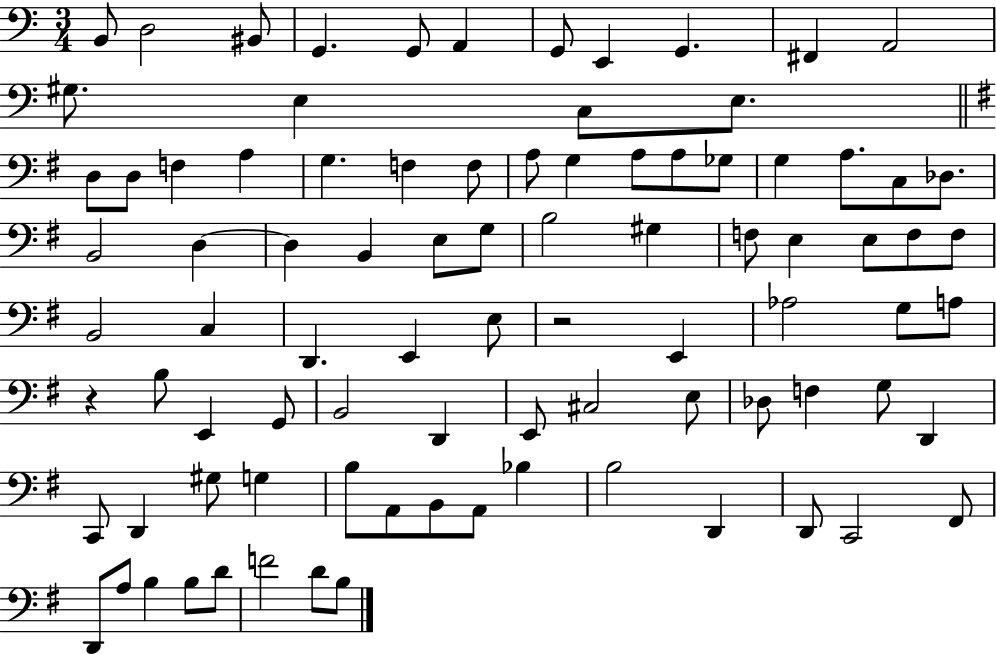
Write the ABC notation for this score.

X:1
T:
M:3/4
L:1/8
K:C clef=bass
B,, D,4 ^B,, | G,,3 G,, A,,2 | G,, E,,2 G,,3 | ^F,,2 A,,4 |
^G,3/2 E,2 C, E,3/2 ||
K:Em clef=bass
D, D, =F,2 A,2 | G,3 =F,2 =F, | A, G,2 A, A, _G, | G,2 A,3/2 C, _D,3/2 |
B,,4 D,2- | D,2 B,,2 E, G, | B,4 ^G,2 | =F, E,2 E, =F, =F, |
B,,4 C,2 | D,,3 E,,2 E, | z4 E,,2 | _A,4 G, =A, |
z2 B, E,,2 G,, | B,,4 D,,2 | E,, ^C,4 E, | _D, =F,2 G, =D,,2 |
C,, D,,2 ^G, =G,2 | B, A,, B,, A,, _B,2 | B,4 D,,2 | D,, C,,4 F,, |
D,, A, B,2 B, D | =F4 D B, |]